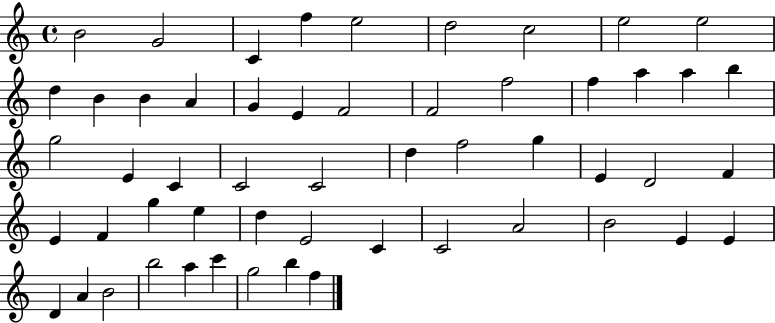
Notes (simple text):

B4/h G4/h C4/q F5/q E5/h D5/h C5/h E5/h E5/h D5/q B4/q B4/q A4/q G4/q E4/q F4/h F4/h F5/h F5/q A5/q A5/q B5/q G5/h E4/q C4/q C4/h C4/h D5/q F5/h G5/q E4/q D4/h F4/q E4/q F4/q G5/q E5/q D5/q E4/h C4/q C4/h A4/h B4/h E4/q E4/q D4/q A4/q B4/h B5/h A5/q C6/q G5/h B5/q F5/q